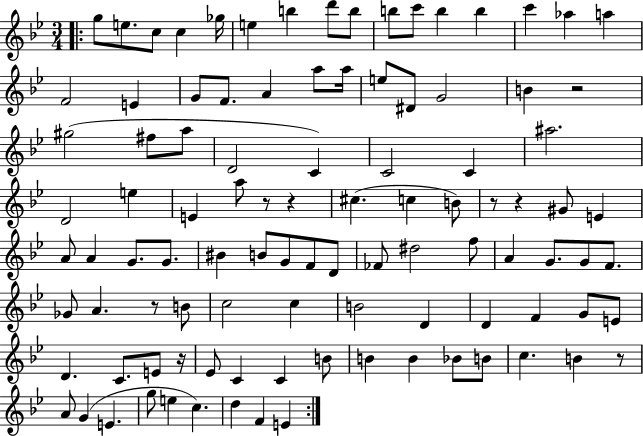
{
  \clef treble
  \numericTimeSignature
  \time 3/4
  \key bes \major
  \repeat volta 2 { \bar ".|:" g''8 e''8. c''8 c''4 ges''16 | e''4 b''4 d'''8 b''8 | b''8 c'''8 b''4 b''4 | c'''4 aes''4 a''4 | \break f'2 e'4 | g'8 f'8. a'4 a''8 a''16 | e''8 dis'8 g'2 | b'4 r2 | \break gis''2( fis''8 a''8 | d'2 c'4) | c'2 c'4 | ais''2. | \break d'2 e''4 | e'4 a''8 r8 r4 | cis''4.( c''4 b'8) | r8 r4 gis'8 e'4 | \break a'8 a'4 g'8. g'8. | bis'4 b'8 g'8 f'8 d'8 | fes'8 dis''2 f''8 | a'4 g'8. g'8 f'8. | \break ges'8 a'4. r8 b'8 | c''2 c''4 | b'2 d'4 | d'4 f'4 g'8 e'8 | \break d'4. c'8. e'8 r16 | ees'8 c'4 c'4 b'8 | b'4 b'4 bes'8 b'8 | c''4. b'4 r8 | \break a'8 g'4( e'4. | g''8 e''4 c''4.) | d''4 f'4 e'4 | }
}